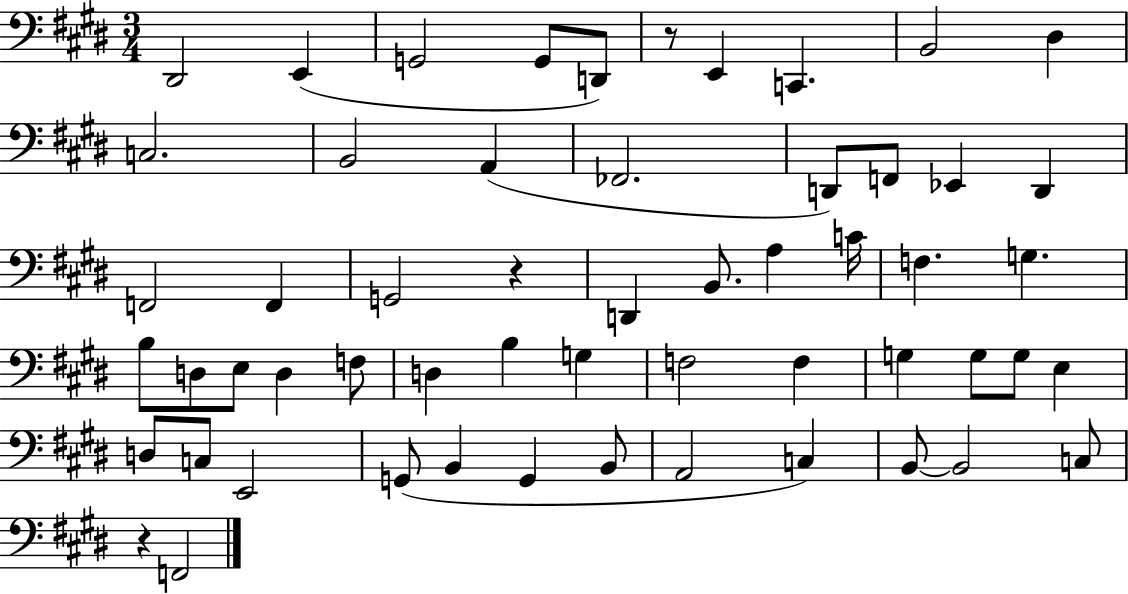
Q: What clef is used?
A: bass